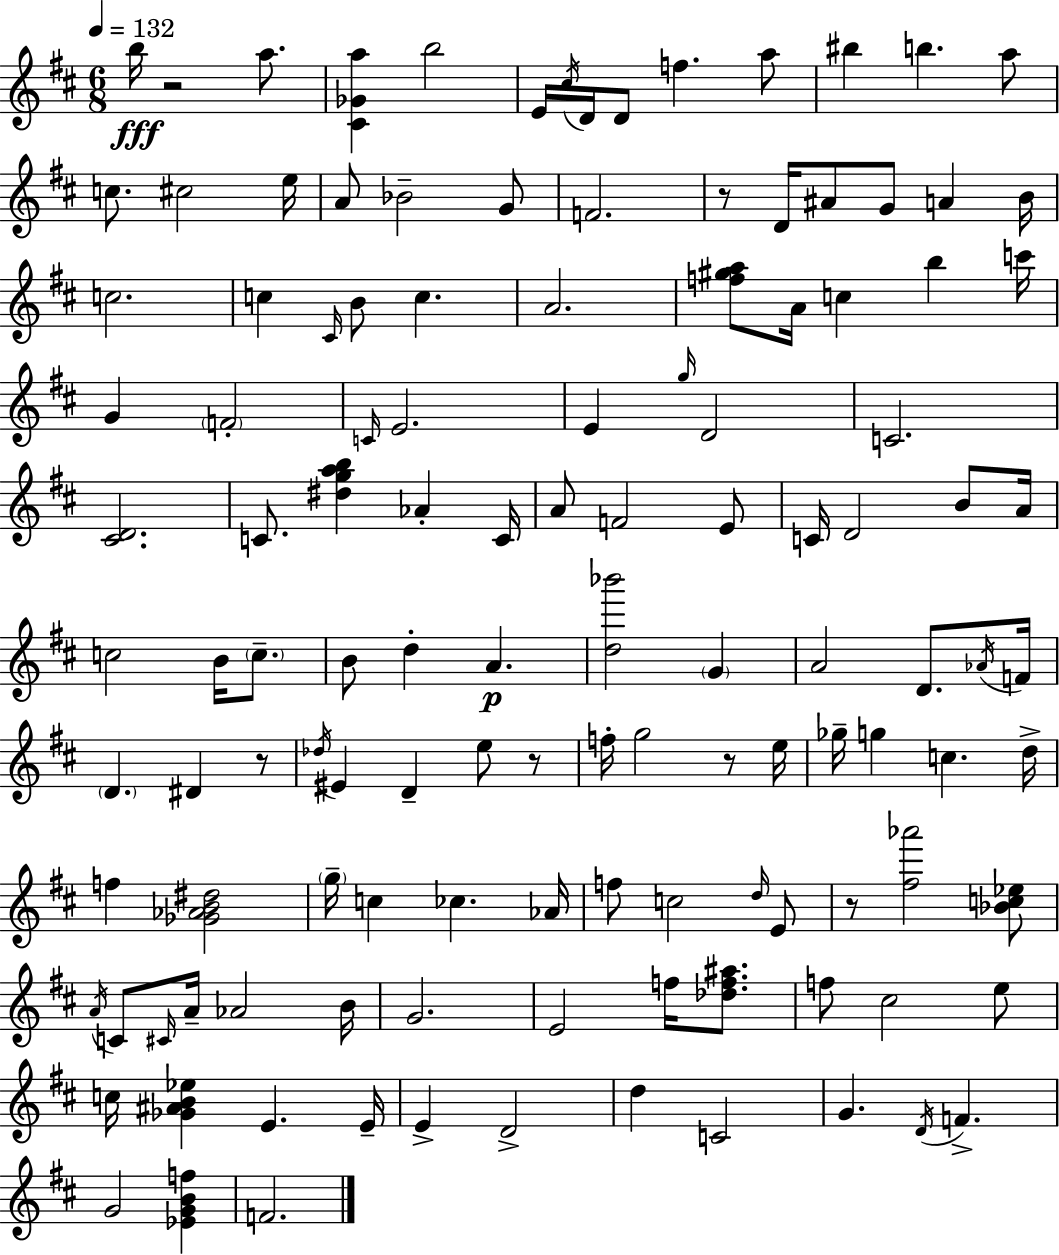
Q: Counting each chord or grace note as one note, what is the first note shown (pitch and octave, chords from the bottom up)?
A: B5